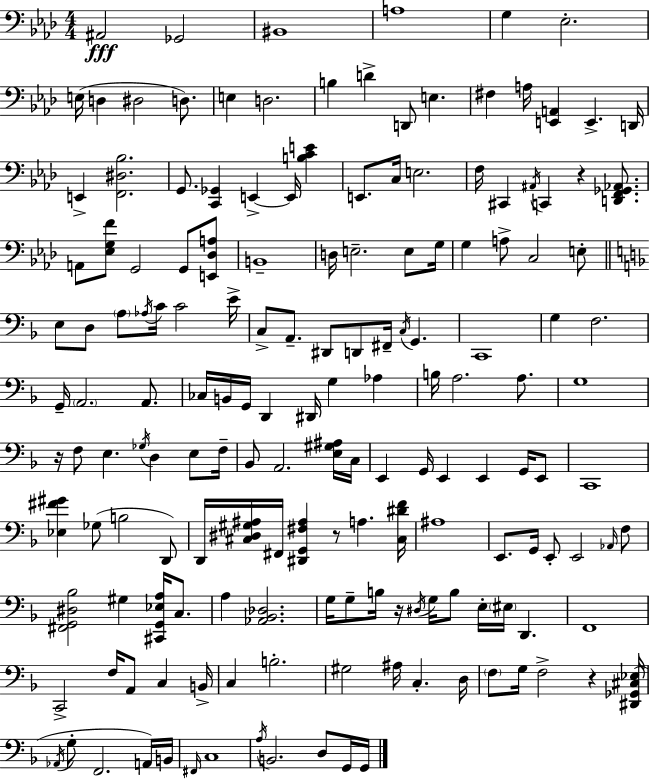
X:1
T:
M:4/4
L:1/8
K:Ab clef=bass
!fff!^A,,4 _G,,4 | ^B,,8 | =A,8 | G,2 .E,6 |
(=E,/2 =D,2 ^D,4 =D,3/2) | =E,2 =D,6 | =B,2 !accent!=D2 =D,, =E,3 | ^F,2 =A,/2 [=E,,=A,,]2 !accent!=E,,3 =D,,/2 |
!accent!=E,,2 [F,,^D,B,]6 | G,,3/2 [C,,_G,,]2 !accent!=E,,2- =E,,/2 [=B,C=E]2 | =E,,3/2 C,/2 =E,6 | F,/2 ^C,,2 {/^A,,/2} =C,,2 z2 [=D,,F,,_G,,_A,,]3/2 |
=A,, [E,G,F] G,,4 G,, [=E,,D,=A,] | !tenuto!=B,,8 | =D,/2 !tenuto!=E,6 =E, G,/2 | G,2 !accent!=A, C,4 .=E, ||
K:Dm clef=bass
E, D, A, {/_A,/2} C/2 C4 !accent!E/2 | !accent!C, !tenuto!A,,3/2 ^D,, =D,, !tenuto!^F,,/2 {/C,/2} G,,3 | C,,8 | G,2 F,6 |
!tenuto!G,,/2 A,,6 A,,3/2 | _C,/2 =B,,/2 G,,/2 D,,2 ^D,,/2 G,2 _A,2 | =B,/2 A,6 A,3/2 | G,8 |
z/2 F, E,3 {/_G,/2} D,2 E, !tenuto!F,/2 | B,, A,,6 [E,^G,^A,]/2 C,/2 | E,,2 G,,/2 E,,2 E,,2 G,,/2 E,, | C,,8 |
[_E,^F^G]2 (_G, =B,4 D,,) | D,,/2 [^C,^D,^G,^A,]/2 ^F,,/2 [^D,,=G,,^F,^A,]2 z =A,3 [^C,^D=F]/2 | ^A,8 | E,,3/2 G,,/2 .E,, E,,4 {_A,,/2} F, |
[^F,,G,,^D,B,]4 ^G,2 [^C,,=G,,_E,A,]/2 =C,3/2 | A,2 [_A,,B,,_D,]6 | G,/2 !tenuto!G, =B,/2 z/2 {/^D,/2} G,/2 =B, .E,/2 ^E,/2 =D,,3 | F,,8 |
!accent!C,,4 F,/2 A,, C,2 !accent!=B,,/2 | C,2 .=B,6 | ^G,4 ^A,/2 .C,3 D,/2 | F, G,/2 !accent!F,4 z2 ([^D,,_G,,^C,_E,]/2 |
{/_A,,/2} .G, F,,6 =A,,/2) =B,,/2 | {^F,,/2} C,8 | {/A,/2} =B,,6 D, G,,/2 G,,/2 |]